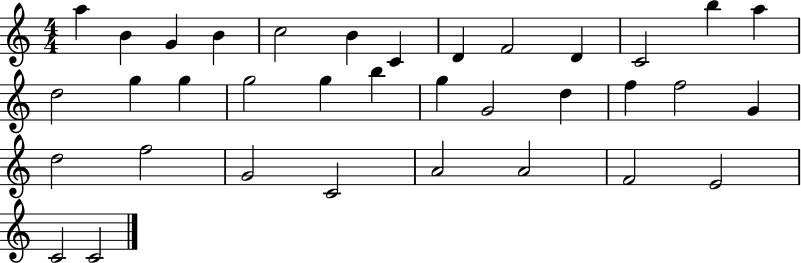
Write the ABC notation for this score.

X:1
T:
M:4/4
L:1/8
K:C
a2 B2 G2 B2 | c4 B2 C2 | D2 F4 D2 | C4 b2 a2 |
d4 g2 g2 | g4 g2 b2 | g2 G4 d2 | f2 f4 G2 |
d4 f4 | G4 C4 | A4 A4 | F4 E4 |
C4 C4 |]